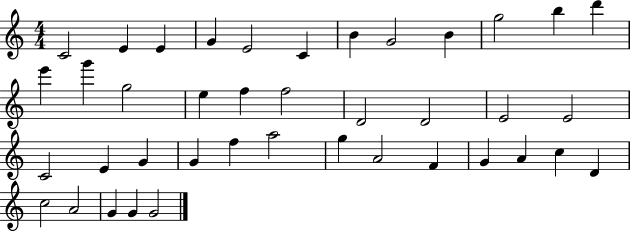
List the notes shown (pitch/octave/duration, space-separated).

C4/h E4/q E4/q G4/q E4/h C4/q B4/q G4/h B4/q G5/h B5/q D6/q E6/q G6/q G5/h E5/q F5/q F5/h D4/h D4/h E4/h E4/h C4/h E4/q G4/q G4/q F5/q A5/h G5/q A4/h F4/q G4/q A4/q C5/q D4/q C5/h A4/h G4/q G4/q G4/h